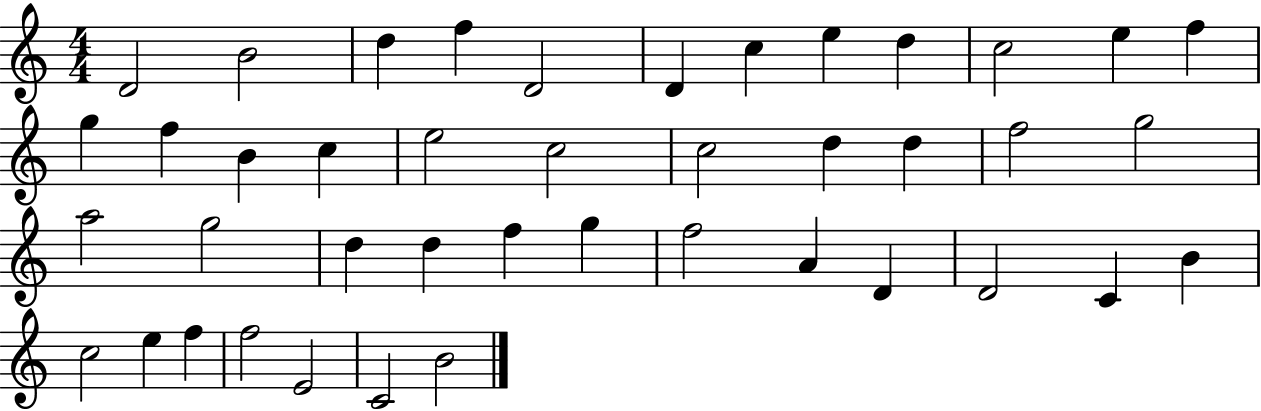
{
  \clef treble
  \numericTimeSignature
  \time 4/4
  \key c \major
  d'2 b'2 | d''4 f''4 d'2 | d'4 c''4 e''4 d''4 | c''2 e''4 f''4 | \break g''4 f''4 b'4 c''4 | e''2 c''2 | c''2 d''4 d''4 | f''2 g''2 | \break a''2 g''2 | d''4 d''4 f''4 g''4 | f''2 a'4 d'4 | d'2 c'4 b'4 | \break c''2 e''4 f''4 | f''2 e'2 | c'2 b'2 | \bar "|."
}